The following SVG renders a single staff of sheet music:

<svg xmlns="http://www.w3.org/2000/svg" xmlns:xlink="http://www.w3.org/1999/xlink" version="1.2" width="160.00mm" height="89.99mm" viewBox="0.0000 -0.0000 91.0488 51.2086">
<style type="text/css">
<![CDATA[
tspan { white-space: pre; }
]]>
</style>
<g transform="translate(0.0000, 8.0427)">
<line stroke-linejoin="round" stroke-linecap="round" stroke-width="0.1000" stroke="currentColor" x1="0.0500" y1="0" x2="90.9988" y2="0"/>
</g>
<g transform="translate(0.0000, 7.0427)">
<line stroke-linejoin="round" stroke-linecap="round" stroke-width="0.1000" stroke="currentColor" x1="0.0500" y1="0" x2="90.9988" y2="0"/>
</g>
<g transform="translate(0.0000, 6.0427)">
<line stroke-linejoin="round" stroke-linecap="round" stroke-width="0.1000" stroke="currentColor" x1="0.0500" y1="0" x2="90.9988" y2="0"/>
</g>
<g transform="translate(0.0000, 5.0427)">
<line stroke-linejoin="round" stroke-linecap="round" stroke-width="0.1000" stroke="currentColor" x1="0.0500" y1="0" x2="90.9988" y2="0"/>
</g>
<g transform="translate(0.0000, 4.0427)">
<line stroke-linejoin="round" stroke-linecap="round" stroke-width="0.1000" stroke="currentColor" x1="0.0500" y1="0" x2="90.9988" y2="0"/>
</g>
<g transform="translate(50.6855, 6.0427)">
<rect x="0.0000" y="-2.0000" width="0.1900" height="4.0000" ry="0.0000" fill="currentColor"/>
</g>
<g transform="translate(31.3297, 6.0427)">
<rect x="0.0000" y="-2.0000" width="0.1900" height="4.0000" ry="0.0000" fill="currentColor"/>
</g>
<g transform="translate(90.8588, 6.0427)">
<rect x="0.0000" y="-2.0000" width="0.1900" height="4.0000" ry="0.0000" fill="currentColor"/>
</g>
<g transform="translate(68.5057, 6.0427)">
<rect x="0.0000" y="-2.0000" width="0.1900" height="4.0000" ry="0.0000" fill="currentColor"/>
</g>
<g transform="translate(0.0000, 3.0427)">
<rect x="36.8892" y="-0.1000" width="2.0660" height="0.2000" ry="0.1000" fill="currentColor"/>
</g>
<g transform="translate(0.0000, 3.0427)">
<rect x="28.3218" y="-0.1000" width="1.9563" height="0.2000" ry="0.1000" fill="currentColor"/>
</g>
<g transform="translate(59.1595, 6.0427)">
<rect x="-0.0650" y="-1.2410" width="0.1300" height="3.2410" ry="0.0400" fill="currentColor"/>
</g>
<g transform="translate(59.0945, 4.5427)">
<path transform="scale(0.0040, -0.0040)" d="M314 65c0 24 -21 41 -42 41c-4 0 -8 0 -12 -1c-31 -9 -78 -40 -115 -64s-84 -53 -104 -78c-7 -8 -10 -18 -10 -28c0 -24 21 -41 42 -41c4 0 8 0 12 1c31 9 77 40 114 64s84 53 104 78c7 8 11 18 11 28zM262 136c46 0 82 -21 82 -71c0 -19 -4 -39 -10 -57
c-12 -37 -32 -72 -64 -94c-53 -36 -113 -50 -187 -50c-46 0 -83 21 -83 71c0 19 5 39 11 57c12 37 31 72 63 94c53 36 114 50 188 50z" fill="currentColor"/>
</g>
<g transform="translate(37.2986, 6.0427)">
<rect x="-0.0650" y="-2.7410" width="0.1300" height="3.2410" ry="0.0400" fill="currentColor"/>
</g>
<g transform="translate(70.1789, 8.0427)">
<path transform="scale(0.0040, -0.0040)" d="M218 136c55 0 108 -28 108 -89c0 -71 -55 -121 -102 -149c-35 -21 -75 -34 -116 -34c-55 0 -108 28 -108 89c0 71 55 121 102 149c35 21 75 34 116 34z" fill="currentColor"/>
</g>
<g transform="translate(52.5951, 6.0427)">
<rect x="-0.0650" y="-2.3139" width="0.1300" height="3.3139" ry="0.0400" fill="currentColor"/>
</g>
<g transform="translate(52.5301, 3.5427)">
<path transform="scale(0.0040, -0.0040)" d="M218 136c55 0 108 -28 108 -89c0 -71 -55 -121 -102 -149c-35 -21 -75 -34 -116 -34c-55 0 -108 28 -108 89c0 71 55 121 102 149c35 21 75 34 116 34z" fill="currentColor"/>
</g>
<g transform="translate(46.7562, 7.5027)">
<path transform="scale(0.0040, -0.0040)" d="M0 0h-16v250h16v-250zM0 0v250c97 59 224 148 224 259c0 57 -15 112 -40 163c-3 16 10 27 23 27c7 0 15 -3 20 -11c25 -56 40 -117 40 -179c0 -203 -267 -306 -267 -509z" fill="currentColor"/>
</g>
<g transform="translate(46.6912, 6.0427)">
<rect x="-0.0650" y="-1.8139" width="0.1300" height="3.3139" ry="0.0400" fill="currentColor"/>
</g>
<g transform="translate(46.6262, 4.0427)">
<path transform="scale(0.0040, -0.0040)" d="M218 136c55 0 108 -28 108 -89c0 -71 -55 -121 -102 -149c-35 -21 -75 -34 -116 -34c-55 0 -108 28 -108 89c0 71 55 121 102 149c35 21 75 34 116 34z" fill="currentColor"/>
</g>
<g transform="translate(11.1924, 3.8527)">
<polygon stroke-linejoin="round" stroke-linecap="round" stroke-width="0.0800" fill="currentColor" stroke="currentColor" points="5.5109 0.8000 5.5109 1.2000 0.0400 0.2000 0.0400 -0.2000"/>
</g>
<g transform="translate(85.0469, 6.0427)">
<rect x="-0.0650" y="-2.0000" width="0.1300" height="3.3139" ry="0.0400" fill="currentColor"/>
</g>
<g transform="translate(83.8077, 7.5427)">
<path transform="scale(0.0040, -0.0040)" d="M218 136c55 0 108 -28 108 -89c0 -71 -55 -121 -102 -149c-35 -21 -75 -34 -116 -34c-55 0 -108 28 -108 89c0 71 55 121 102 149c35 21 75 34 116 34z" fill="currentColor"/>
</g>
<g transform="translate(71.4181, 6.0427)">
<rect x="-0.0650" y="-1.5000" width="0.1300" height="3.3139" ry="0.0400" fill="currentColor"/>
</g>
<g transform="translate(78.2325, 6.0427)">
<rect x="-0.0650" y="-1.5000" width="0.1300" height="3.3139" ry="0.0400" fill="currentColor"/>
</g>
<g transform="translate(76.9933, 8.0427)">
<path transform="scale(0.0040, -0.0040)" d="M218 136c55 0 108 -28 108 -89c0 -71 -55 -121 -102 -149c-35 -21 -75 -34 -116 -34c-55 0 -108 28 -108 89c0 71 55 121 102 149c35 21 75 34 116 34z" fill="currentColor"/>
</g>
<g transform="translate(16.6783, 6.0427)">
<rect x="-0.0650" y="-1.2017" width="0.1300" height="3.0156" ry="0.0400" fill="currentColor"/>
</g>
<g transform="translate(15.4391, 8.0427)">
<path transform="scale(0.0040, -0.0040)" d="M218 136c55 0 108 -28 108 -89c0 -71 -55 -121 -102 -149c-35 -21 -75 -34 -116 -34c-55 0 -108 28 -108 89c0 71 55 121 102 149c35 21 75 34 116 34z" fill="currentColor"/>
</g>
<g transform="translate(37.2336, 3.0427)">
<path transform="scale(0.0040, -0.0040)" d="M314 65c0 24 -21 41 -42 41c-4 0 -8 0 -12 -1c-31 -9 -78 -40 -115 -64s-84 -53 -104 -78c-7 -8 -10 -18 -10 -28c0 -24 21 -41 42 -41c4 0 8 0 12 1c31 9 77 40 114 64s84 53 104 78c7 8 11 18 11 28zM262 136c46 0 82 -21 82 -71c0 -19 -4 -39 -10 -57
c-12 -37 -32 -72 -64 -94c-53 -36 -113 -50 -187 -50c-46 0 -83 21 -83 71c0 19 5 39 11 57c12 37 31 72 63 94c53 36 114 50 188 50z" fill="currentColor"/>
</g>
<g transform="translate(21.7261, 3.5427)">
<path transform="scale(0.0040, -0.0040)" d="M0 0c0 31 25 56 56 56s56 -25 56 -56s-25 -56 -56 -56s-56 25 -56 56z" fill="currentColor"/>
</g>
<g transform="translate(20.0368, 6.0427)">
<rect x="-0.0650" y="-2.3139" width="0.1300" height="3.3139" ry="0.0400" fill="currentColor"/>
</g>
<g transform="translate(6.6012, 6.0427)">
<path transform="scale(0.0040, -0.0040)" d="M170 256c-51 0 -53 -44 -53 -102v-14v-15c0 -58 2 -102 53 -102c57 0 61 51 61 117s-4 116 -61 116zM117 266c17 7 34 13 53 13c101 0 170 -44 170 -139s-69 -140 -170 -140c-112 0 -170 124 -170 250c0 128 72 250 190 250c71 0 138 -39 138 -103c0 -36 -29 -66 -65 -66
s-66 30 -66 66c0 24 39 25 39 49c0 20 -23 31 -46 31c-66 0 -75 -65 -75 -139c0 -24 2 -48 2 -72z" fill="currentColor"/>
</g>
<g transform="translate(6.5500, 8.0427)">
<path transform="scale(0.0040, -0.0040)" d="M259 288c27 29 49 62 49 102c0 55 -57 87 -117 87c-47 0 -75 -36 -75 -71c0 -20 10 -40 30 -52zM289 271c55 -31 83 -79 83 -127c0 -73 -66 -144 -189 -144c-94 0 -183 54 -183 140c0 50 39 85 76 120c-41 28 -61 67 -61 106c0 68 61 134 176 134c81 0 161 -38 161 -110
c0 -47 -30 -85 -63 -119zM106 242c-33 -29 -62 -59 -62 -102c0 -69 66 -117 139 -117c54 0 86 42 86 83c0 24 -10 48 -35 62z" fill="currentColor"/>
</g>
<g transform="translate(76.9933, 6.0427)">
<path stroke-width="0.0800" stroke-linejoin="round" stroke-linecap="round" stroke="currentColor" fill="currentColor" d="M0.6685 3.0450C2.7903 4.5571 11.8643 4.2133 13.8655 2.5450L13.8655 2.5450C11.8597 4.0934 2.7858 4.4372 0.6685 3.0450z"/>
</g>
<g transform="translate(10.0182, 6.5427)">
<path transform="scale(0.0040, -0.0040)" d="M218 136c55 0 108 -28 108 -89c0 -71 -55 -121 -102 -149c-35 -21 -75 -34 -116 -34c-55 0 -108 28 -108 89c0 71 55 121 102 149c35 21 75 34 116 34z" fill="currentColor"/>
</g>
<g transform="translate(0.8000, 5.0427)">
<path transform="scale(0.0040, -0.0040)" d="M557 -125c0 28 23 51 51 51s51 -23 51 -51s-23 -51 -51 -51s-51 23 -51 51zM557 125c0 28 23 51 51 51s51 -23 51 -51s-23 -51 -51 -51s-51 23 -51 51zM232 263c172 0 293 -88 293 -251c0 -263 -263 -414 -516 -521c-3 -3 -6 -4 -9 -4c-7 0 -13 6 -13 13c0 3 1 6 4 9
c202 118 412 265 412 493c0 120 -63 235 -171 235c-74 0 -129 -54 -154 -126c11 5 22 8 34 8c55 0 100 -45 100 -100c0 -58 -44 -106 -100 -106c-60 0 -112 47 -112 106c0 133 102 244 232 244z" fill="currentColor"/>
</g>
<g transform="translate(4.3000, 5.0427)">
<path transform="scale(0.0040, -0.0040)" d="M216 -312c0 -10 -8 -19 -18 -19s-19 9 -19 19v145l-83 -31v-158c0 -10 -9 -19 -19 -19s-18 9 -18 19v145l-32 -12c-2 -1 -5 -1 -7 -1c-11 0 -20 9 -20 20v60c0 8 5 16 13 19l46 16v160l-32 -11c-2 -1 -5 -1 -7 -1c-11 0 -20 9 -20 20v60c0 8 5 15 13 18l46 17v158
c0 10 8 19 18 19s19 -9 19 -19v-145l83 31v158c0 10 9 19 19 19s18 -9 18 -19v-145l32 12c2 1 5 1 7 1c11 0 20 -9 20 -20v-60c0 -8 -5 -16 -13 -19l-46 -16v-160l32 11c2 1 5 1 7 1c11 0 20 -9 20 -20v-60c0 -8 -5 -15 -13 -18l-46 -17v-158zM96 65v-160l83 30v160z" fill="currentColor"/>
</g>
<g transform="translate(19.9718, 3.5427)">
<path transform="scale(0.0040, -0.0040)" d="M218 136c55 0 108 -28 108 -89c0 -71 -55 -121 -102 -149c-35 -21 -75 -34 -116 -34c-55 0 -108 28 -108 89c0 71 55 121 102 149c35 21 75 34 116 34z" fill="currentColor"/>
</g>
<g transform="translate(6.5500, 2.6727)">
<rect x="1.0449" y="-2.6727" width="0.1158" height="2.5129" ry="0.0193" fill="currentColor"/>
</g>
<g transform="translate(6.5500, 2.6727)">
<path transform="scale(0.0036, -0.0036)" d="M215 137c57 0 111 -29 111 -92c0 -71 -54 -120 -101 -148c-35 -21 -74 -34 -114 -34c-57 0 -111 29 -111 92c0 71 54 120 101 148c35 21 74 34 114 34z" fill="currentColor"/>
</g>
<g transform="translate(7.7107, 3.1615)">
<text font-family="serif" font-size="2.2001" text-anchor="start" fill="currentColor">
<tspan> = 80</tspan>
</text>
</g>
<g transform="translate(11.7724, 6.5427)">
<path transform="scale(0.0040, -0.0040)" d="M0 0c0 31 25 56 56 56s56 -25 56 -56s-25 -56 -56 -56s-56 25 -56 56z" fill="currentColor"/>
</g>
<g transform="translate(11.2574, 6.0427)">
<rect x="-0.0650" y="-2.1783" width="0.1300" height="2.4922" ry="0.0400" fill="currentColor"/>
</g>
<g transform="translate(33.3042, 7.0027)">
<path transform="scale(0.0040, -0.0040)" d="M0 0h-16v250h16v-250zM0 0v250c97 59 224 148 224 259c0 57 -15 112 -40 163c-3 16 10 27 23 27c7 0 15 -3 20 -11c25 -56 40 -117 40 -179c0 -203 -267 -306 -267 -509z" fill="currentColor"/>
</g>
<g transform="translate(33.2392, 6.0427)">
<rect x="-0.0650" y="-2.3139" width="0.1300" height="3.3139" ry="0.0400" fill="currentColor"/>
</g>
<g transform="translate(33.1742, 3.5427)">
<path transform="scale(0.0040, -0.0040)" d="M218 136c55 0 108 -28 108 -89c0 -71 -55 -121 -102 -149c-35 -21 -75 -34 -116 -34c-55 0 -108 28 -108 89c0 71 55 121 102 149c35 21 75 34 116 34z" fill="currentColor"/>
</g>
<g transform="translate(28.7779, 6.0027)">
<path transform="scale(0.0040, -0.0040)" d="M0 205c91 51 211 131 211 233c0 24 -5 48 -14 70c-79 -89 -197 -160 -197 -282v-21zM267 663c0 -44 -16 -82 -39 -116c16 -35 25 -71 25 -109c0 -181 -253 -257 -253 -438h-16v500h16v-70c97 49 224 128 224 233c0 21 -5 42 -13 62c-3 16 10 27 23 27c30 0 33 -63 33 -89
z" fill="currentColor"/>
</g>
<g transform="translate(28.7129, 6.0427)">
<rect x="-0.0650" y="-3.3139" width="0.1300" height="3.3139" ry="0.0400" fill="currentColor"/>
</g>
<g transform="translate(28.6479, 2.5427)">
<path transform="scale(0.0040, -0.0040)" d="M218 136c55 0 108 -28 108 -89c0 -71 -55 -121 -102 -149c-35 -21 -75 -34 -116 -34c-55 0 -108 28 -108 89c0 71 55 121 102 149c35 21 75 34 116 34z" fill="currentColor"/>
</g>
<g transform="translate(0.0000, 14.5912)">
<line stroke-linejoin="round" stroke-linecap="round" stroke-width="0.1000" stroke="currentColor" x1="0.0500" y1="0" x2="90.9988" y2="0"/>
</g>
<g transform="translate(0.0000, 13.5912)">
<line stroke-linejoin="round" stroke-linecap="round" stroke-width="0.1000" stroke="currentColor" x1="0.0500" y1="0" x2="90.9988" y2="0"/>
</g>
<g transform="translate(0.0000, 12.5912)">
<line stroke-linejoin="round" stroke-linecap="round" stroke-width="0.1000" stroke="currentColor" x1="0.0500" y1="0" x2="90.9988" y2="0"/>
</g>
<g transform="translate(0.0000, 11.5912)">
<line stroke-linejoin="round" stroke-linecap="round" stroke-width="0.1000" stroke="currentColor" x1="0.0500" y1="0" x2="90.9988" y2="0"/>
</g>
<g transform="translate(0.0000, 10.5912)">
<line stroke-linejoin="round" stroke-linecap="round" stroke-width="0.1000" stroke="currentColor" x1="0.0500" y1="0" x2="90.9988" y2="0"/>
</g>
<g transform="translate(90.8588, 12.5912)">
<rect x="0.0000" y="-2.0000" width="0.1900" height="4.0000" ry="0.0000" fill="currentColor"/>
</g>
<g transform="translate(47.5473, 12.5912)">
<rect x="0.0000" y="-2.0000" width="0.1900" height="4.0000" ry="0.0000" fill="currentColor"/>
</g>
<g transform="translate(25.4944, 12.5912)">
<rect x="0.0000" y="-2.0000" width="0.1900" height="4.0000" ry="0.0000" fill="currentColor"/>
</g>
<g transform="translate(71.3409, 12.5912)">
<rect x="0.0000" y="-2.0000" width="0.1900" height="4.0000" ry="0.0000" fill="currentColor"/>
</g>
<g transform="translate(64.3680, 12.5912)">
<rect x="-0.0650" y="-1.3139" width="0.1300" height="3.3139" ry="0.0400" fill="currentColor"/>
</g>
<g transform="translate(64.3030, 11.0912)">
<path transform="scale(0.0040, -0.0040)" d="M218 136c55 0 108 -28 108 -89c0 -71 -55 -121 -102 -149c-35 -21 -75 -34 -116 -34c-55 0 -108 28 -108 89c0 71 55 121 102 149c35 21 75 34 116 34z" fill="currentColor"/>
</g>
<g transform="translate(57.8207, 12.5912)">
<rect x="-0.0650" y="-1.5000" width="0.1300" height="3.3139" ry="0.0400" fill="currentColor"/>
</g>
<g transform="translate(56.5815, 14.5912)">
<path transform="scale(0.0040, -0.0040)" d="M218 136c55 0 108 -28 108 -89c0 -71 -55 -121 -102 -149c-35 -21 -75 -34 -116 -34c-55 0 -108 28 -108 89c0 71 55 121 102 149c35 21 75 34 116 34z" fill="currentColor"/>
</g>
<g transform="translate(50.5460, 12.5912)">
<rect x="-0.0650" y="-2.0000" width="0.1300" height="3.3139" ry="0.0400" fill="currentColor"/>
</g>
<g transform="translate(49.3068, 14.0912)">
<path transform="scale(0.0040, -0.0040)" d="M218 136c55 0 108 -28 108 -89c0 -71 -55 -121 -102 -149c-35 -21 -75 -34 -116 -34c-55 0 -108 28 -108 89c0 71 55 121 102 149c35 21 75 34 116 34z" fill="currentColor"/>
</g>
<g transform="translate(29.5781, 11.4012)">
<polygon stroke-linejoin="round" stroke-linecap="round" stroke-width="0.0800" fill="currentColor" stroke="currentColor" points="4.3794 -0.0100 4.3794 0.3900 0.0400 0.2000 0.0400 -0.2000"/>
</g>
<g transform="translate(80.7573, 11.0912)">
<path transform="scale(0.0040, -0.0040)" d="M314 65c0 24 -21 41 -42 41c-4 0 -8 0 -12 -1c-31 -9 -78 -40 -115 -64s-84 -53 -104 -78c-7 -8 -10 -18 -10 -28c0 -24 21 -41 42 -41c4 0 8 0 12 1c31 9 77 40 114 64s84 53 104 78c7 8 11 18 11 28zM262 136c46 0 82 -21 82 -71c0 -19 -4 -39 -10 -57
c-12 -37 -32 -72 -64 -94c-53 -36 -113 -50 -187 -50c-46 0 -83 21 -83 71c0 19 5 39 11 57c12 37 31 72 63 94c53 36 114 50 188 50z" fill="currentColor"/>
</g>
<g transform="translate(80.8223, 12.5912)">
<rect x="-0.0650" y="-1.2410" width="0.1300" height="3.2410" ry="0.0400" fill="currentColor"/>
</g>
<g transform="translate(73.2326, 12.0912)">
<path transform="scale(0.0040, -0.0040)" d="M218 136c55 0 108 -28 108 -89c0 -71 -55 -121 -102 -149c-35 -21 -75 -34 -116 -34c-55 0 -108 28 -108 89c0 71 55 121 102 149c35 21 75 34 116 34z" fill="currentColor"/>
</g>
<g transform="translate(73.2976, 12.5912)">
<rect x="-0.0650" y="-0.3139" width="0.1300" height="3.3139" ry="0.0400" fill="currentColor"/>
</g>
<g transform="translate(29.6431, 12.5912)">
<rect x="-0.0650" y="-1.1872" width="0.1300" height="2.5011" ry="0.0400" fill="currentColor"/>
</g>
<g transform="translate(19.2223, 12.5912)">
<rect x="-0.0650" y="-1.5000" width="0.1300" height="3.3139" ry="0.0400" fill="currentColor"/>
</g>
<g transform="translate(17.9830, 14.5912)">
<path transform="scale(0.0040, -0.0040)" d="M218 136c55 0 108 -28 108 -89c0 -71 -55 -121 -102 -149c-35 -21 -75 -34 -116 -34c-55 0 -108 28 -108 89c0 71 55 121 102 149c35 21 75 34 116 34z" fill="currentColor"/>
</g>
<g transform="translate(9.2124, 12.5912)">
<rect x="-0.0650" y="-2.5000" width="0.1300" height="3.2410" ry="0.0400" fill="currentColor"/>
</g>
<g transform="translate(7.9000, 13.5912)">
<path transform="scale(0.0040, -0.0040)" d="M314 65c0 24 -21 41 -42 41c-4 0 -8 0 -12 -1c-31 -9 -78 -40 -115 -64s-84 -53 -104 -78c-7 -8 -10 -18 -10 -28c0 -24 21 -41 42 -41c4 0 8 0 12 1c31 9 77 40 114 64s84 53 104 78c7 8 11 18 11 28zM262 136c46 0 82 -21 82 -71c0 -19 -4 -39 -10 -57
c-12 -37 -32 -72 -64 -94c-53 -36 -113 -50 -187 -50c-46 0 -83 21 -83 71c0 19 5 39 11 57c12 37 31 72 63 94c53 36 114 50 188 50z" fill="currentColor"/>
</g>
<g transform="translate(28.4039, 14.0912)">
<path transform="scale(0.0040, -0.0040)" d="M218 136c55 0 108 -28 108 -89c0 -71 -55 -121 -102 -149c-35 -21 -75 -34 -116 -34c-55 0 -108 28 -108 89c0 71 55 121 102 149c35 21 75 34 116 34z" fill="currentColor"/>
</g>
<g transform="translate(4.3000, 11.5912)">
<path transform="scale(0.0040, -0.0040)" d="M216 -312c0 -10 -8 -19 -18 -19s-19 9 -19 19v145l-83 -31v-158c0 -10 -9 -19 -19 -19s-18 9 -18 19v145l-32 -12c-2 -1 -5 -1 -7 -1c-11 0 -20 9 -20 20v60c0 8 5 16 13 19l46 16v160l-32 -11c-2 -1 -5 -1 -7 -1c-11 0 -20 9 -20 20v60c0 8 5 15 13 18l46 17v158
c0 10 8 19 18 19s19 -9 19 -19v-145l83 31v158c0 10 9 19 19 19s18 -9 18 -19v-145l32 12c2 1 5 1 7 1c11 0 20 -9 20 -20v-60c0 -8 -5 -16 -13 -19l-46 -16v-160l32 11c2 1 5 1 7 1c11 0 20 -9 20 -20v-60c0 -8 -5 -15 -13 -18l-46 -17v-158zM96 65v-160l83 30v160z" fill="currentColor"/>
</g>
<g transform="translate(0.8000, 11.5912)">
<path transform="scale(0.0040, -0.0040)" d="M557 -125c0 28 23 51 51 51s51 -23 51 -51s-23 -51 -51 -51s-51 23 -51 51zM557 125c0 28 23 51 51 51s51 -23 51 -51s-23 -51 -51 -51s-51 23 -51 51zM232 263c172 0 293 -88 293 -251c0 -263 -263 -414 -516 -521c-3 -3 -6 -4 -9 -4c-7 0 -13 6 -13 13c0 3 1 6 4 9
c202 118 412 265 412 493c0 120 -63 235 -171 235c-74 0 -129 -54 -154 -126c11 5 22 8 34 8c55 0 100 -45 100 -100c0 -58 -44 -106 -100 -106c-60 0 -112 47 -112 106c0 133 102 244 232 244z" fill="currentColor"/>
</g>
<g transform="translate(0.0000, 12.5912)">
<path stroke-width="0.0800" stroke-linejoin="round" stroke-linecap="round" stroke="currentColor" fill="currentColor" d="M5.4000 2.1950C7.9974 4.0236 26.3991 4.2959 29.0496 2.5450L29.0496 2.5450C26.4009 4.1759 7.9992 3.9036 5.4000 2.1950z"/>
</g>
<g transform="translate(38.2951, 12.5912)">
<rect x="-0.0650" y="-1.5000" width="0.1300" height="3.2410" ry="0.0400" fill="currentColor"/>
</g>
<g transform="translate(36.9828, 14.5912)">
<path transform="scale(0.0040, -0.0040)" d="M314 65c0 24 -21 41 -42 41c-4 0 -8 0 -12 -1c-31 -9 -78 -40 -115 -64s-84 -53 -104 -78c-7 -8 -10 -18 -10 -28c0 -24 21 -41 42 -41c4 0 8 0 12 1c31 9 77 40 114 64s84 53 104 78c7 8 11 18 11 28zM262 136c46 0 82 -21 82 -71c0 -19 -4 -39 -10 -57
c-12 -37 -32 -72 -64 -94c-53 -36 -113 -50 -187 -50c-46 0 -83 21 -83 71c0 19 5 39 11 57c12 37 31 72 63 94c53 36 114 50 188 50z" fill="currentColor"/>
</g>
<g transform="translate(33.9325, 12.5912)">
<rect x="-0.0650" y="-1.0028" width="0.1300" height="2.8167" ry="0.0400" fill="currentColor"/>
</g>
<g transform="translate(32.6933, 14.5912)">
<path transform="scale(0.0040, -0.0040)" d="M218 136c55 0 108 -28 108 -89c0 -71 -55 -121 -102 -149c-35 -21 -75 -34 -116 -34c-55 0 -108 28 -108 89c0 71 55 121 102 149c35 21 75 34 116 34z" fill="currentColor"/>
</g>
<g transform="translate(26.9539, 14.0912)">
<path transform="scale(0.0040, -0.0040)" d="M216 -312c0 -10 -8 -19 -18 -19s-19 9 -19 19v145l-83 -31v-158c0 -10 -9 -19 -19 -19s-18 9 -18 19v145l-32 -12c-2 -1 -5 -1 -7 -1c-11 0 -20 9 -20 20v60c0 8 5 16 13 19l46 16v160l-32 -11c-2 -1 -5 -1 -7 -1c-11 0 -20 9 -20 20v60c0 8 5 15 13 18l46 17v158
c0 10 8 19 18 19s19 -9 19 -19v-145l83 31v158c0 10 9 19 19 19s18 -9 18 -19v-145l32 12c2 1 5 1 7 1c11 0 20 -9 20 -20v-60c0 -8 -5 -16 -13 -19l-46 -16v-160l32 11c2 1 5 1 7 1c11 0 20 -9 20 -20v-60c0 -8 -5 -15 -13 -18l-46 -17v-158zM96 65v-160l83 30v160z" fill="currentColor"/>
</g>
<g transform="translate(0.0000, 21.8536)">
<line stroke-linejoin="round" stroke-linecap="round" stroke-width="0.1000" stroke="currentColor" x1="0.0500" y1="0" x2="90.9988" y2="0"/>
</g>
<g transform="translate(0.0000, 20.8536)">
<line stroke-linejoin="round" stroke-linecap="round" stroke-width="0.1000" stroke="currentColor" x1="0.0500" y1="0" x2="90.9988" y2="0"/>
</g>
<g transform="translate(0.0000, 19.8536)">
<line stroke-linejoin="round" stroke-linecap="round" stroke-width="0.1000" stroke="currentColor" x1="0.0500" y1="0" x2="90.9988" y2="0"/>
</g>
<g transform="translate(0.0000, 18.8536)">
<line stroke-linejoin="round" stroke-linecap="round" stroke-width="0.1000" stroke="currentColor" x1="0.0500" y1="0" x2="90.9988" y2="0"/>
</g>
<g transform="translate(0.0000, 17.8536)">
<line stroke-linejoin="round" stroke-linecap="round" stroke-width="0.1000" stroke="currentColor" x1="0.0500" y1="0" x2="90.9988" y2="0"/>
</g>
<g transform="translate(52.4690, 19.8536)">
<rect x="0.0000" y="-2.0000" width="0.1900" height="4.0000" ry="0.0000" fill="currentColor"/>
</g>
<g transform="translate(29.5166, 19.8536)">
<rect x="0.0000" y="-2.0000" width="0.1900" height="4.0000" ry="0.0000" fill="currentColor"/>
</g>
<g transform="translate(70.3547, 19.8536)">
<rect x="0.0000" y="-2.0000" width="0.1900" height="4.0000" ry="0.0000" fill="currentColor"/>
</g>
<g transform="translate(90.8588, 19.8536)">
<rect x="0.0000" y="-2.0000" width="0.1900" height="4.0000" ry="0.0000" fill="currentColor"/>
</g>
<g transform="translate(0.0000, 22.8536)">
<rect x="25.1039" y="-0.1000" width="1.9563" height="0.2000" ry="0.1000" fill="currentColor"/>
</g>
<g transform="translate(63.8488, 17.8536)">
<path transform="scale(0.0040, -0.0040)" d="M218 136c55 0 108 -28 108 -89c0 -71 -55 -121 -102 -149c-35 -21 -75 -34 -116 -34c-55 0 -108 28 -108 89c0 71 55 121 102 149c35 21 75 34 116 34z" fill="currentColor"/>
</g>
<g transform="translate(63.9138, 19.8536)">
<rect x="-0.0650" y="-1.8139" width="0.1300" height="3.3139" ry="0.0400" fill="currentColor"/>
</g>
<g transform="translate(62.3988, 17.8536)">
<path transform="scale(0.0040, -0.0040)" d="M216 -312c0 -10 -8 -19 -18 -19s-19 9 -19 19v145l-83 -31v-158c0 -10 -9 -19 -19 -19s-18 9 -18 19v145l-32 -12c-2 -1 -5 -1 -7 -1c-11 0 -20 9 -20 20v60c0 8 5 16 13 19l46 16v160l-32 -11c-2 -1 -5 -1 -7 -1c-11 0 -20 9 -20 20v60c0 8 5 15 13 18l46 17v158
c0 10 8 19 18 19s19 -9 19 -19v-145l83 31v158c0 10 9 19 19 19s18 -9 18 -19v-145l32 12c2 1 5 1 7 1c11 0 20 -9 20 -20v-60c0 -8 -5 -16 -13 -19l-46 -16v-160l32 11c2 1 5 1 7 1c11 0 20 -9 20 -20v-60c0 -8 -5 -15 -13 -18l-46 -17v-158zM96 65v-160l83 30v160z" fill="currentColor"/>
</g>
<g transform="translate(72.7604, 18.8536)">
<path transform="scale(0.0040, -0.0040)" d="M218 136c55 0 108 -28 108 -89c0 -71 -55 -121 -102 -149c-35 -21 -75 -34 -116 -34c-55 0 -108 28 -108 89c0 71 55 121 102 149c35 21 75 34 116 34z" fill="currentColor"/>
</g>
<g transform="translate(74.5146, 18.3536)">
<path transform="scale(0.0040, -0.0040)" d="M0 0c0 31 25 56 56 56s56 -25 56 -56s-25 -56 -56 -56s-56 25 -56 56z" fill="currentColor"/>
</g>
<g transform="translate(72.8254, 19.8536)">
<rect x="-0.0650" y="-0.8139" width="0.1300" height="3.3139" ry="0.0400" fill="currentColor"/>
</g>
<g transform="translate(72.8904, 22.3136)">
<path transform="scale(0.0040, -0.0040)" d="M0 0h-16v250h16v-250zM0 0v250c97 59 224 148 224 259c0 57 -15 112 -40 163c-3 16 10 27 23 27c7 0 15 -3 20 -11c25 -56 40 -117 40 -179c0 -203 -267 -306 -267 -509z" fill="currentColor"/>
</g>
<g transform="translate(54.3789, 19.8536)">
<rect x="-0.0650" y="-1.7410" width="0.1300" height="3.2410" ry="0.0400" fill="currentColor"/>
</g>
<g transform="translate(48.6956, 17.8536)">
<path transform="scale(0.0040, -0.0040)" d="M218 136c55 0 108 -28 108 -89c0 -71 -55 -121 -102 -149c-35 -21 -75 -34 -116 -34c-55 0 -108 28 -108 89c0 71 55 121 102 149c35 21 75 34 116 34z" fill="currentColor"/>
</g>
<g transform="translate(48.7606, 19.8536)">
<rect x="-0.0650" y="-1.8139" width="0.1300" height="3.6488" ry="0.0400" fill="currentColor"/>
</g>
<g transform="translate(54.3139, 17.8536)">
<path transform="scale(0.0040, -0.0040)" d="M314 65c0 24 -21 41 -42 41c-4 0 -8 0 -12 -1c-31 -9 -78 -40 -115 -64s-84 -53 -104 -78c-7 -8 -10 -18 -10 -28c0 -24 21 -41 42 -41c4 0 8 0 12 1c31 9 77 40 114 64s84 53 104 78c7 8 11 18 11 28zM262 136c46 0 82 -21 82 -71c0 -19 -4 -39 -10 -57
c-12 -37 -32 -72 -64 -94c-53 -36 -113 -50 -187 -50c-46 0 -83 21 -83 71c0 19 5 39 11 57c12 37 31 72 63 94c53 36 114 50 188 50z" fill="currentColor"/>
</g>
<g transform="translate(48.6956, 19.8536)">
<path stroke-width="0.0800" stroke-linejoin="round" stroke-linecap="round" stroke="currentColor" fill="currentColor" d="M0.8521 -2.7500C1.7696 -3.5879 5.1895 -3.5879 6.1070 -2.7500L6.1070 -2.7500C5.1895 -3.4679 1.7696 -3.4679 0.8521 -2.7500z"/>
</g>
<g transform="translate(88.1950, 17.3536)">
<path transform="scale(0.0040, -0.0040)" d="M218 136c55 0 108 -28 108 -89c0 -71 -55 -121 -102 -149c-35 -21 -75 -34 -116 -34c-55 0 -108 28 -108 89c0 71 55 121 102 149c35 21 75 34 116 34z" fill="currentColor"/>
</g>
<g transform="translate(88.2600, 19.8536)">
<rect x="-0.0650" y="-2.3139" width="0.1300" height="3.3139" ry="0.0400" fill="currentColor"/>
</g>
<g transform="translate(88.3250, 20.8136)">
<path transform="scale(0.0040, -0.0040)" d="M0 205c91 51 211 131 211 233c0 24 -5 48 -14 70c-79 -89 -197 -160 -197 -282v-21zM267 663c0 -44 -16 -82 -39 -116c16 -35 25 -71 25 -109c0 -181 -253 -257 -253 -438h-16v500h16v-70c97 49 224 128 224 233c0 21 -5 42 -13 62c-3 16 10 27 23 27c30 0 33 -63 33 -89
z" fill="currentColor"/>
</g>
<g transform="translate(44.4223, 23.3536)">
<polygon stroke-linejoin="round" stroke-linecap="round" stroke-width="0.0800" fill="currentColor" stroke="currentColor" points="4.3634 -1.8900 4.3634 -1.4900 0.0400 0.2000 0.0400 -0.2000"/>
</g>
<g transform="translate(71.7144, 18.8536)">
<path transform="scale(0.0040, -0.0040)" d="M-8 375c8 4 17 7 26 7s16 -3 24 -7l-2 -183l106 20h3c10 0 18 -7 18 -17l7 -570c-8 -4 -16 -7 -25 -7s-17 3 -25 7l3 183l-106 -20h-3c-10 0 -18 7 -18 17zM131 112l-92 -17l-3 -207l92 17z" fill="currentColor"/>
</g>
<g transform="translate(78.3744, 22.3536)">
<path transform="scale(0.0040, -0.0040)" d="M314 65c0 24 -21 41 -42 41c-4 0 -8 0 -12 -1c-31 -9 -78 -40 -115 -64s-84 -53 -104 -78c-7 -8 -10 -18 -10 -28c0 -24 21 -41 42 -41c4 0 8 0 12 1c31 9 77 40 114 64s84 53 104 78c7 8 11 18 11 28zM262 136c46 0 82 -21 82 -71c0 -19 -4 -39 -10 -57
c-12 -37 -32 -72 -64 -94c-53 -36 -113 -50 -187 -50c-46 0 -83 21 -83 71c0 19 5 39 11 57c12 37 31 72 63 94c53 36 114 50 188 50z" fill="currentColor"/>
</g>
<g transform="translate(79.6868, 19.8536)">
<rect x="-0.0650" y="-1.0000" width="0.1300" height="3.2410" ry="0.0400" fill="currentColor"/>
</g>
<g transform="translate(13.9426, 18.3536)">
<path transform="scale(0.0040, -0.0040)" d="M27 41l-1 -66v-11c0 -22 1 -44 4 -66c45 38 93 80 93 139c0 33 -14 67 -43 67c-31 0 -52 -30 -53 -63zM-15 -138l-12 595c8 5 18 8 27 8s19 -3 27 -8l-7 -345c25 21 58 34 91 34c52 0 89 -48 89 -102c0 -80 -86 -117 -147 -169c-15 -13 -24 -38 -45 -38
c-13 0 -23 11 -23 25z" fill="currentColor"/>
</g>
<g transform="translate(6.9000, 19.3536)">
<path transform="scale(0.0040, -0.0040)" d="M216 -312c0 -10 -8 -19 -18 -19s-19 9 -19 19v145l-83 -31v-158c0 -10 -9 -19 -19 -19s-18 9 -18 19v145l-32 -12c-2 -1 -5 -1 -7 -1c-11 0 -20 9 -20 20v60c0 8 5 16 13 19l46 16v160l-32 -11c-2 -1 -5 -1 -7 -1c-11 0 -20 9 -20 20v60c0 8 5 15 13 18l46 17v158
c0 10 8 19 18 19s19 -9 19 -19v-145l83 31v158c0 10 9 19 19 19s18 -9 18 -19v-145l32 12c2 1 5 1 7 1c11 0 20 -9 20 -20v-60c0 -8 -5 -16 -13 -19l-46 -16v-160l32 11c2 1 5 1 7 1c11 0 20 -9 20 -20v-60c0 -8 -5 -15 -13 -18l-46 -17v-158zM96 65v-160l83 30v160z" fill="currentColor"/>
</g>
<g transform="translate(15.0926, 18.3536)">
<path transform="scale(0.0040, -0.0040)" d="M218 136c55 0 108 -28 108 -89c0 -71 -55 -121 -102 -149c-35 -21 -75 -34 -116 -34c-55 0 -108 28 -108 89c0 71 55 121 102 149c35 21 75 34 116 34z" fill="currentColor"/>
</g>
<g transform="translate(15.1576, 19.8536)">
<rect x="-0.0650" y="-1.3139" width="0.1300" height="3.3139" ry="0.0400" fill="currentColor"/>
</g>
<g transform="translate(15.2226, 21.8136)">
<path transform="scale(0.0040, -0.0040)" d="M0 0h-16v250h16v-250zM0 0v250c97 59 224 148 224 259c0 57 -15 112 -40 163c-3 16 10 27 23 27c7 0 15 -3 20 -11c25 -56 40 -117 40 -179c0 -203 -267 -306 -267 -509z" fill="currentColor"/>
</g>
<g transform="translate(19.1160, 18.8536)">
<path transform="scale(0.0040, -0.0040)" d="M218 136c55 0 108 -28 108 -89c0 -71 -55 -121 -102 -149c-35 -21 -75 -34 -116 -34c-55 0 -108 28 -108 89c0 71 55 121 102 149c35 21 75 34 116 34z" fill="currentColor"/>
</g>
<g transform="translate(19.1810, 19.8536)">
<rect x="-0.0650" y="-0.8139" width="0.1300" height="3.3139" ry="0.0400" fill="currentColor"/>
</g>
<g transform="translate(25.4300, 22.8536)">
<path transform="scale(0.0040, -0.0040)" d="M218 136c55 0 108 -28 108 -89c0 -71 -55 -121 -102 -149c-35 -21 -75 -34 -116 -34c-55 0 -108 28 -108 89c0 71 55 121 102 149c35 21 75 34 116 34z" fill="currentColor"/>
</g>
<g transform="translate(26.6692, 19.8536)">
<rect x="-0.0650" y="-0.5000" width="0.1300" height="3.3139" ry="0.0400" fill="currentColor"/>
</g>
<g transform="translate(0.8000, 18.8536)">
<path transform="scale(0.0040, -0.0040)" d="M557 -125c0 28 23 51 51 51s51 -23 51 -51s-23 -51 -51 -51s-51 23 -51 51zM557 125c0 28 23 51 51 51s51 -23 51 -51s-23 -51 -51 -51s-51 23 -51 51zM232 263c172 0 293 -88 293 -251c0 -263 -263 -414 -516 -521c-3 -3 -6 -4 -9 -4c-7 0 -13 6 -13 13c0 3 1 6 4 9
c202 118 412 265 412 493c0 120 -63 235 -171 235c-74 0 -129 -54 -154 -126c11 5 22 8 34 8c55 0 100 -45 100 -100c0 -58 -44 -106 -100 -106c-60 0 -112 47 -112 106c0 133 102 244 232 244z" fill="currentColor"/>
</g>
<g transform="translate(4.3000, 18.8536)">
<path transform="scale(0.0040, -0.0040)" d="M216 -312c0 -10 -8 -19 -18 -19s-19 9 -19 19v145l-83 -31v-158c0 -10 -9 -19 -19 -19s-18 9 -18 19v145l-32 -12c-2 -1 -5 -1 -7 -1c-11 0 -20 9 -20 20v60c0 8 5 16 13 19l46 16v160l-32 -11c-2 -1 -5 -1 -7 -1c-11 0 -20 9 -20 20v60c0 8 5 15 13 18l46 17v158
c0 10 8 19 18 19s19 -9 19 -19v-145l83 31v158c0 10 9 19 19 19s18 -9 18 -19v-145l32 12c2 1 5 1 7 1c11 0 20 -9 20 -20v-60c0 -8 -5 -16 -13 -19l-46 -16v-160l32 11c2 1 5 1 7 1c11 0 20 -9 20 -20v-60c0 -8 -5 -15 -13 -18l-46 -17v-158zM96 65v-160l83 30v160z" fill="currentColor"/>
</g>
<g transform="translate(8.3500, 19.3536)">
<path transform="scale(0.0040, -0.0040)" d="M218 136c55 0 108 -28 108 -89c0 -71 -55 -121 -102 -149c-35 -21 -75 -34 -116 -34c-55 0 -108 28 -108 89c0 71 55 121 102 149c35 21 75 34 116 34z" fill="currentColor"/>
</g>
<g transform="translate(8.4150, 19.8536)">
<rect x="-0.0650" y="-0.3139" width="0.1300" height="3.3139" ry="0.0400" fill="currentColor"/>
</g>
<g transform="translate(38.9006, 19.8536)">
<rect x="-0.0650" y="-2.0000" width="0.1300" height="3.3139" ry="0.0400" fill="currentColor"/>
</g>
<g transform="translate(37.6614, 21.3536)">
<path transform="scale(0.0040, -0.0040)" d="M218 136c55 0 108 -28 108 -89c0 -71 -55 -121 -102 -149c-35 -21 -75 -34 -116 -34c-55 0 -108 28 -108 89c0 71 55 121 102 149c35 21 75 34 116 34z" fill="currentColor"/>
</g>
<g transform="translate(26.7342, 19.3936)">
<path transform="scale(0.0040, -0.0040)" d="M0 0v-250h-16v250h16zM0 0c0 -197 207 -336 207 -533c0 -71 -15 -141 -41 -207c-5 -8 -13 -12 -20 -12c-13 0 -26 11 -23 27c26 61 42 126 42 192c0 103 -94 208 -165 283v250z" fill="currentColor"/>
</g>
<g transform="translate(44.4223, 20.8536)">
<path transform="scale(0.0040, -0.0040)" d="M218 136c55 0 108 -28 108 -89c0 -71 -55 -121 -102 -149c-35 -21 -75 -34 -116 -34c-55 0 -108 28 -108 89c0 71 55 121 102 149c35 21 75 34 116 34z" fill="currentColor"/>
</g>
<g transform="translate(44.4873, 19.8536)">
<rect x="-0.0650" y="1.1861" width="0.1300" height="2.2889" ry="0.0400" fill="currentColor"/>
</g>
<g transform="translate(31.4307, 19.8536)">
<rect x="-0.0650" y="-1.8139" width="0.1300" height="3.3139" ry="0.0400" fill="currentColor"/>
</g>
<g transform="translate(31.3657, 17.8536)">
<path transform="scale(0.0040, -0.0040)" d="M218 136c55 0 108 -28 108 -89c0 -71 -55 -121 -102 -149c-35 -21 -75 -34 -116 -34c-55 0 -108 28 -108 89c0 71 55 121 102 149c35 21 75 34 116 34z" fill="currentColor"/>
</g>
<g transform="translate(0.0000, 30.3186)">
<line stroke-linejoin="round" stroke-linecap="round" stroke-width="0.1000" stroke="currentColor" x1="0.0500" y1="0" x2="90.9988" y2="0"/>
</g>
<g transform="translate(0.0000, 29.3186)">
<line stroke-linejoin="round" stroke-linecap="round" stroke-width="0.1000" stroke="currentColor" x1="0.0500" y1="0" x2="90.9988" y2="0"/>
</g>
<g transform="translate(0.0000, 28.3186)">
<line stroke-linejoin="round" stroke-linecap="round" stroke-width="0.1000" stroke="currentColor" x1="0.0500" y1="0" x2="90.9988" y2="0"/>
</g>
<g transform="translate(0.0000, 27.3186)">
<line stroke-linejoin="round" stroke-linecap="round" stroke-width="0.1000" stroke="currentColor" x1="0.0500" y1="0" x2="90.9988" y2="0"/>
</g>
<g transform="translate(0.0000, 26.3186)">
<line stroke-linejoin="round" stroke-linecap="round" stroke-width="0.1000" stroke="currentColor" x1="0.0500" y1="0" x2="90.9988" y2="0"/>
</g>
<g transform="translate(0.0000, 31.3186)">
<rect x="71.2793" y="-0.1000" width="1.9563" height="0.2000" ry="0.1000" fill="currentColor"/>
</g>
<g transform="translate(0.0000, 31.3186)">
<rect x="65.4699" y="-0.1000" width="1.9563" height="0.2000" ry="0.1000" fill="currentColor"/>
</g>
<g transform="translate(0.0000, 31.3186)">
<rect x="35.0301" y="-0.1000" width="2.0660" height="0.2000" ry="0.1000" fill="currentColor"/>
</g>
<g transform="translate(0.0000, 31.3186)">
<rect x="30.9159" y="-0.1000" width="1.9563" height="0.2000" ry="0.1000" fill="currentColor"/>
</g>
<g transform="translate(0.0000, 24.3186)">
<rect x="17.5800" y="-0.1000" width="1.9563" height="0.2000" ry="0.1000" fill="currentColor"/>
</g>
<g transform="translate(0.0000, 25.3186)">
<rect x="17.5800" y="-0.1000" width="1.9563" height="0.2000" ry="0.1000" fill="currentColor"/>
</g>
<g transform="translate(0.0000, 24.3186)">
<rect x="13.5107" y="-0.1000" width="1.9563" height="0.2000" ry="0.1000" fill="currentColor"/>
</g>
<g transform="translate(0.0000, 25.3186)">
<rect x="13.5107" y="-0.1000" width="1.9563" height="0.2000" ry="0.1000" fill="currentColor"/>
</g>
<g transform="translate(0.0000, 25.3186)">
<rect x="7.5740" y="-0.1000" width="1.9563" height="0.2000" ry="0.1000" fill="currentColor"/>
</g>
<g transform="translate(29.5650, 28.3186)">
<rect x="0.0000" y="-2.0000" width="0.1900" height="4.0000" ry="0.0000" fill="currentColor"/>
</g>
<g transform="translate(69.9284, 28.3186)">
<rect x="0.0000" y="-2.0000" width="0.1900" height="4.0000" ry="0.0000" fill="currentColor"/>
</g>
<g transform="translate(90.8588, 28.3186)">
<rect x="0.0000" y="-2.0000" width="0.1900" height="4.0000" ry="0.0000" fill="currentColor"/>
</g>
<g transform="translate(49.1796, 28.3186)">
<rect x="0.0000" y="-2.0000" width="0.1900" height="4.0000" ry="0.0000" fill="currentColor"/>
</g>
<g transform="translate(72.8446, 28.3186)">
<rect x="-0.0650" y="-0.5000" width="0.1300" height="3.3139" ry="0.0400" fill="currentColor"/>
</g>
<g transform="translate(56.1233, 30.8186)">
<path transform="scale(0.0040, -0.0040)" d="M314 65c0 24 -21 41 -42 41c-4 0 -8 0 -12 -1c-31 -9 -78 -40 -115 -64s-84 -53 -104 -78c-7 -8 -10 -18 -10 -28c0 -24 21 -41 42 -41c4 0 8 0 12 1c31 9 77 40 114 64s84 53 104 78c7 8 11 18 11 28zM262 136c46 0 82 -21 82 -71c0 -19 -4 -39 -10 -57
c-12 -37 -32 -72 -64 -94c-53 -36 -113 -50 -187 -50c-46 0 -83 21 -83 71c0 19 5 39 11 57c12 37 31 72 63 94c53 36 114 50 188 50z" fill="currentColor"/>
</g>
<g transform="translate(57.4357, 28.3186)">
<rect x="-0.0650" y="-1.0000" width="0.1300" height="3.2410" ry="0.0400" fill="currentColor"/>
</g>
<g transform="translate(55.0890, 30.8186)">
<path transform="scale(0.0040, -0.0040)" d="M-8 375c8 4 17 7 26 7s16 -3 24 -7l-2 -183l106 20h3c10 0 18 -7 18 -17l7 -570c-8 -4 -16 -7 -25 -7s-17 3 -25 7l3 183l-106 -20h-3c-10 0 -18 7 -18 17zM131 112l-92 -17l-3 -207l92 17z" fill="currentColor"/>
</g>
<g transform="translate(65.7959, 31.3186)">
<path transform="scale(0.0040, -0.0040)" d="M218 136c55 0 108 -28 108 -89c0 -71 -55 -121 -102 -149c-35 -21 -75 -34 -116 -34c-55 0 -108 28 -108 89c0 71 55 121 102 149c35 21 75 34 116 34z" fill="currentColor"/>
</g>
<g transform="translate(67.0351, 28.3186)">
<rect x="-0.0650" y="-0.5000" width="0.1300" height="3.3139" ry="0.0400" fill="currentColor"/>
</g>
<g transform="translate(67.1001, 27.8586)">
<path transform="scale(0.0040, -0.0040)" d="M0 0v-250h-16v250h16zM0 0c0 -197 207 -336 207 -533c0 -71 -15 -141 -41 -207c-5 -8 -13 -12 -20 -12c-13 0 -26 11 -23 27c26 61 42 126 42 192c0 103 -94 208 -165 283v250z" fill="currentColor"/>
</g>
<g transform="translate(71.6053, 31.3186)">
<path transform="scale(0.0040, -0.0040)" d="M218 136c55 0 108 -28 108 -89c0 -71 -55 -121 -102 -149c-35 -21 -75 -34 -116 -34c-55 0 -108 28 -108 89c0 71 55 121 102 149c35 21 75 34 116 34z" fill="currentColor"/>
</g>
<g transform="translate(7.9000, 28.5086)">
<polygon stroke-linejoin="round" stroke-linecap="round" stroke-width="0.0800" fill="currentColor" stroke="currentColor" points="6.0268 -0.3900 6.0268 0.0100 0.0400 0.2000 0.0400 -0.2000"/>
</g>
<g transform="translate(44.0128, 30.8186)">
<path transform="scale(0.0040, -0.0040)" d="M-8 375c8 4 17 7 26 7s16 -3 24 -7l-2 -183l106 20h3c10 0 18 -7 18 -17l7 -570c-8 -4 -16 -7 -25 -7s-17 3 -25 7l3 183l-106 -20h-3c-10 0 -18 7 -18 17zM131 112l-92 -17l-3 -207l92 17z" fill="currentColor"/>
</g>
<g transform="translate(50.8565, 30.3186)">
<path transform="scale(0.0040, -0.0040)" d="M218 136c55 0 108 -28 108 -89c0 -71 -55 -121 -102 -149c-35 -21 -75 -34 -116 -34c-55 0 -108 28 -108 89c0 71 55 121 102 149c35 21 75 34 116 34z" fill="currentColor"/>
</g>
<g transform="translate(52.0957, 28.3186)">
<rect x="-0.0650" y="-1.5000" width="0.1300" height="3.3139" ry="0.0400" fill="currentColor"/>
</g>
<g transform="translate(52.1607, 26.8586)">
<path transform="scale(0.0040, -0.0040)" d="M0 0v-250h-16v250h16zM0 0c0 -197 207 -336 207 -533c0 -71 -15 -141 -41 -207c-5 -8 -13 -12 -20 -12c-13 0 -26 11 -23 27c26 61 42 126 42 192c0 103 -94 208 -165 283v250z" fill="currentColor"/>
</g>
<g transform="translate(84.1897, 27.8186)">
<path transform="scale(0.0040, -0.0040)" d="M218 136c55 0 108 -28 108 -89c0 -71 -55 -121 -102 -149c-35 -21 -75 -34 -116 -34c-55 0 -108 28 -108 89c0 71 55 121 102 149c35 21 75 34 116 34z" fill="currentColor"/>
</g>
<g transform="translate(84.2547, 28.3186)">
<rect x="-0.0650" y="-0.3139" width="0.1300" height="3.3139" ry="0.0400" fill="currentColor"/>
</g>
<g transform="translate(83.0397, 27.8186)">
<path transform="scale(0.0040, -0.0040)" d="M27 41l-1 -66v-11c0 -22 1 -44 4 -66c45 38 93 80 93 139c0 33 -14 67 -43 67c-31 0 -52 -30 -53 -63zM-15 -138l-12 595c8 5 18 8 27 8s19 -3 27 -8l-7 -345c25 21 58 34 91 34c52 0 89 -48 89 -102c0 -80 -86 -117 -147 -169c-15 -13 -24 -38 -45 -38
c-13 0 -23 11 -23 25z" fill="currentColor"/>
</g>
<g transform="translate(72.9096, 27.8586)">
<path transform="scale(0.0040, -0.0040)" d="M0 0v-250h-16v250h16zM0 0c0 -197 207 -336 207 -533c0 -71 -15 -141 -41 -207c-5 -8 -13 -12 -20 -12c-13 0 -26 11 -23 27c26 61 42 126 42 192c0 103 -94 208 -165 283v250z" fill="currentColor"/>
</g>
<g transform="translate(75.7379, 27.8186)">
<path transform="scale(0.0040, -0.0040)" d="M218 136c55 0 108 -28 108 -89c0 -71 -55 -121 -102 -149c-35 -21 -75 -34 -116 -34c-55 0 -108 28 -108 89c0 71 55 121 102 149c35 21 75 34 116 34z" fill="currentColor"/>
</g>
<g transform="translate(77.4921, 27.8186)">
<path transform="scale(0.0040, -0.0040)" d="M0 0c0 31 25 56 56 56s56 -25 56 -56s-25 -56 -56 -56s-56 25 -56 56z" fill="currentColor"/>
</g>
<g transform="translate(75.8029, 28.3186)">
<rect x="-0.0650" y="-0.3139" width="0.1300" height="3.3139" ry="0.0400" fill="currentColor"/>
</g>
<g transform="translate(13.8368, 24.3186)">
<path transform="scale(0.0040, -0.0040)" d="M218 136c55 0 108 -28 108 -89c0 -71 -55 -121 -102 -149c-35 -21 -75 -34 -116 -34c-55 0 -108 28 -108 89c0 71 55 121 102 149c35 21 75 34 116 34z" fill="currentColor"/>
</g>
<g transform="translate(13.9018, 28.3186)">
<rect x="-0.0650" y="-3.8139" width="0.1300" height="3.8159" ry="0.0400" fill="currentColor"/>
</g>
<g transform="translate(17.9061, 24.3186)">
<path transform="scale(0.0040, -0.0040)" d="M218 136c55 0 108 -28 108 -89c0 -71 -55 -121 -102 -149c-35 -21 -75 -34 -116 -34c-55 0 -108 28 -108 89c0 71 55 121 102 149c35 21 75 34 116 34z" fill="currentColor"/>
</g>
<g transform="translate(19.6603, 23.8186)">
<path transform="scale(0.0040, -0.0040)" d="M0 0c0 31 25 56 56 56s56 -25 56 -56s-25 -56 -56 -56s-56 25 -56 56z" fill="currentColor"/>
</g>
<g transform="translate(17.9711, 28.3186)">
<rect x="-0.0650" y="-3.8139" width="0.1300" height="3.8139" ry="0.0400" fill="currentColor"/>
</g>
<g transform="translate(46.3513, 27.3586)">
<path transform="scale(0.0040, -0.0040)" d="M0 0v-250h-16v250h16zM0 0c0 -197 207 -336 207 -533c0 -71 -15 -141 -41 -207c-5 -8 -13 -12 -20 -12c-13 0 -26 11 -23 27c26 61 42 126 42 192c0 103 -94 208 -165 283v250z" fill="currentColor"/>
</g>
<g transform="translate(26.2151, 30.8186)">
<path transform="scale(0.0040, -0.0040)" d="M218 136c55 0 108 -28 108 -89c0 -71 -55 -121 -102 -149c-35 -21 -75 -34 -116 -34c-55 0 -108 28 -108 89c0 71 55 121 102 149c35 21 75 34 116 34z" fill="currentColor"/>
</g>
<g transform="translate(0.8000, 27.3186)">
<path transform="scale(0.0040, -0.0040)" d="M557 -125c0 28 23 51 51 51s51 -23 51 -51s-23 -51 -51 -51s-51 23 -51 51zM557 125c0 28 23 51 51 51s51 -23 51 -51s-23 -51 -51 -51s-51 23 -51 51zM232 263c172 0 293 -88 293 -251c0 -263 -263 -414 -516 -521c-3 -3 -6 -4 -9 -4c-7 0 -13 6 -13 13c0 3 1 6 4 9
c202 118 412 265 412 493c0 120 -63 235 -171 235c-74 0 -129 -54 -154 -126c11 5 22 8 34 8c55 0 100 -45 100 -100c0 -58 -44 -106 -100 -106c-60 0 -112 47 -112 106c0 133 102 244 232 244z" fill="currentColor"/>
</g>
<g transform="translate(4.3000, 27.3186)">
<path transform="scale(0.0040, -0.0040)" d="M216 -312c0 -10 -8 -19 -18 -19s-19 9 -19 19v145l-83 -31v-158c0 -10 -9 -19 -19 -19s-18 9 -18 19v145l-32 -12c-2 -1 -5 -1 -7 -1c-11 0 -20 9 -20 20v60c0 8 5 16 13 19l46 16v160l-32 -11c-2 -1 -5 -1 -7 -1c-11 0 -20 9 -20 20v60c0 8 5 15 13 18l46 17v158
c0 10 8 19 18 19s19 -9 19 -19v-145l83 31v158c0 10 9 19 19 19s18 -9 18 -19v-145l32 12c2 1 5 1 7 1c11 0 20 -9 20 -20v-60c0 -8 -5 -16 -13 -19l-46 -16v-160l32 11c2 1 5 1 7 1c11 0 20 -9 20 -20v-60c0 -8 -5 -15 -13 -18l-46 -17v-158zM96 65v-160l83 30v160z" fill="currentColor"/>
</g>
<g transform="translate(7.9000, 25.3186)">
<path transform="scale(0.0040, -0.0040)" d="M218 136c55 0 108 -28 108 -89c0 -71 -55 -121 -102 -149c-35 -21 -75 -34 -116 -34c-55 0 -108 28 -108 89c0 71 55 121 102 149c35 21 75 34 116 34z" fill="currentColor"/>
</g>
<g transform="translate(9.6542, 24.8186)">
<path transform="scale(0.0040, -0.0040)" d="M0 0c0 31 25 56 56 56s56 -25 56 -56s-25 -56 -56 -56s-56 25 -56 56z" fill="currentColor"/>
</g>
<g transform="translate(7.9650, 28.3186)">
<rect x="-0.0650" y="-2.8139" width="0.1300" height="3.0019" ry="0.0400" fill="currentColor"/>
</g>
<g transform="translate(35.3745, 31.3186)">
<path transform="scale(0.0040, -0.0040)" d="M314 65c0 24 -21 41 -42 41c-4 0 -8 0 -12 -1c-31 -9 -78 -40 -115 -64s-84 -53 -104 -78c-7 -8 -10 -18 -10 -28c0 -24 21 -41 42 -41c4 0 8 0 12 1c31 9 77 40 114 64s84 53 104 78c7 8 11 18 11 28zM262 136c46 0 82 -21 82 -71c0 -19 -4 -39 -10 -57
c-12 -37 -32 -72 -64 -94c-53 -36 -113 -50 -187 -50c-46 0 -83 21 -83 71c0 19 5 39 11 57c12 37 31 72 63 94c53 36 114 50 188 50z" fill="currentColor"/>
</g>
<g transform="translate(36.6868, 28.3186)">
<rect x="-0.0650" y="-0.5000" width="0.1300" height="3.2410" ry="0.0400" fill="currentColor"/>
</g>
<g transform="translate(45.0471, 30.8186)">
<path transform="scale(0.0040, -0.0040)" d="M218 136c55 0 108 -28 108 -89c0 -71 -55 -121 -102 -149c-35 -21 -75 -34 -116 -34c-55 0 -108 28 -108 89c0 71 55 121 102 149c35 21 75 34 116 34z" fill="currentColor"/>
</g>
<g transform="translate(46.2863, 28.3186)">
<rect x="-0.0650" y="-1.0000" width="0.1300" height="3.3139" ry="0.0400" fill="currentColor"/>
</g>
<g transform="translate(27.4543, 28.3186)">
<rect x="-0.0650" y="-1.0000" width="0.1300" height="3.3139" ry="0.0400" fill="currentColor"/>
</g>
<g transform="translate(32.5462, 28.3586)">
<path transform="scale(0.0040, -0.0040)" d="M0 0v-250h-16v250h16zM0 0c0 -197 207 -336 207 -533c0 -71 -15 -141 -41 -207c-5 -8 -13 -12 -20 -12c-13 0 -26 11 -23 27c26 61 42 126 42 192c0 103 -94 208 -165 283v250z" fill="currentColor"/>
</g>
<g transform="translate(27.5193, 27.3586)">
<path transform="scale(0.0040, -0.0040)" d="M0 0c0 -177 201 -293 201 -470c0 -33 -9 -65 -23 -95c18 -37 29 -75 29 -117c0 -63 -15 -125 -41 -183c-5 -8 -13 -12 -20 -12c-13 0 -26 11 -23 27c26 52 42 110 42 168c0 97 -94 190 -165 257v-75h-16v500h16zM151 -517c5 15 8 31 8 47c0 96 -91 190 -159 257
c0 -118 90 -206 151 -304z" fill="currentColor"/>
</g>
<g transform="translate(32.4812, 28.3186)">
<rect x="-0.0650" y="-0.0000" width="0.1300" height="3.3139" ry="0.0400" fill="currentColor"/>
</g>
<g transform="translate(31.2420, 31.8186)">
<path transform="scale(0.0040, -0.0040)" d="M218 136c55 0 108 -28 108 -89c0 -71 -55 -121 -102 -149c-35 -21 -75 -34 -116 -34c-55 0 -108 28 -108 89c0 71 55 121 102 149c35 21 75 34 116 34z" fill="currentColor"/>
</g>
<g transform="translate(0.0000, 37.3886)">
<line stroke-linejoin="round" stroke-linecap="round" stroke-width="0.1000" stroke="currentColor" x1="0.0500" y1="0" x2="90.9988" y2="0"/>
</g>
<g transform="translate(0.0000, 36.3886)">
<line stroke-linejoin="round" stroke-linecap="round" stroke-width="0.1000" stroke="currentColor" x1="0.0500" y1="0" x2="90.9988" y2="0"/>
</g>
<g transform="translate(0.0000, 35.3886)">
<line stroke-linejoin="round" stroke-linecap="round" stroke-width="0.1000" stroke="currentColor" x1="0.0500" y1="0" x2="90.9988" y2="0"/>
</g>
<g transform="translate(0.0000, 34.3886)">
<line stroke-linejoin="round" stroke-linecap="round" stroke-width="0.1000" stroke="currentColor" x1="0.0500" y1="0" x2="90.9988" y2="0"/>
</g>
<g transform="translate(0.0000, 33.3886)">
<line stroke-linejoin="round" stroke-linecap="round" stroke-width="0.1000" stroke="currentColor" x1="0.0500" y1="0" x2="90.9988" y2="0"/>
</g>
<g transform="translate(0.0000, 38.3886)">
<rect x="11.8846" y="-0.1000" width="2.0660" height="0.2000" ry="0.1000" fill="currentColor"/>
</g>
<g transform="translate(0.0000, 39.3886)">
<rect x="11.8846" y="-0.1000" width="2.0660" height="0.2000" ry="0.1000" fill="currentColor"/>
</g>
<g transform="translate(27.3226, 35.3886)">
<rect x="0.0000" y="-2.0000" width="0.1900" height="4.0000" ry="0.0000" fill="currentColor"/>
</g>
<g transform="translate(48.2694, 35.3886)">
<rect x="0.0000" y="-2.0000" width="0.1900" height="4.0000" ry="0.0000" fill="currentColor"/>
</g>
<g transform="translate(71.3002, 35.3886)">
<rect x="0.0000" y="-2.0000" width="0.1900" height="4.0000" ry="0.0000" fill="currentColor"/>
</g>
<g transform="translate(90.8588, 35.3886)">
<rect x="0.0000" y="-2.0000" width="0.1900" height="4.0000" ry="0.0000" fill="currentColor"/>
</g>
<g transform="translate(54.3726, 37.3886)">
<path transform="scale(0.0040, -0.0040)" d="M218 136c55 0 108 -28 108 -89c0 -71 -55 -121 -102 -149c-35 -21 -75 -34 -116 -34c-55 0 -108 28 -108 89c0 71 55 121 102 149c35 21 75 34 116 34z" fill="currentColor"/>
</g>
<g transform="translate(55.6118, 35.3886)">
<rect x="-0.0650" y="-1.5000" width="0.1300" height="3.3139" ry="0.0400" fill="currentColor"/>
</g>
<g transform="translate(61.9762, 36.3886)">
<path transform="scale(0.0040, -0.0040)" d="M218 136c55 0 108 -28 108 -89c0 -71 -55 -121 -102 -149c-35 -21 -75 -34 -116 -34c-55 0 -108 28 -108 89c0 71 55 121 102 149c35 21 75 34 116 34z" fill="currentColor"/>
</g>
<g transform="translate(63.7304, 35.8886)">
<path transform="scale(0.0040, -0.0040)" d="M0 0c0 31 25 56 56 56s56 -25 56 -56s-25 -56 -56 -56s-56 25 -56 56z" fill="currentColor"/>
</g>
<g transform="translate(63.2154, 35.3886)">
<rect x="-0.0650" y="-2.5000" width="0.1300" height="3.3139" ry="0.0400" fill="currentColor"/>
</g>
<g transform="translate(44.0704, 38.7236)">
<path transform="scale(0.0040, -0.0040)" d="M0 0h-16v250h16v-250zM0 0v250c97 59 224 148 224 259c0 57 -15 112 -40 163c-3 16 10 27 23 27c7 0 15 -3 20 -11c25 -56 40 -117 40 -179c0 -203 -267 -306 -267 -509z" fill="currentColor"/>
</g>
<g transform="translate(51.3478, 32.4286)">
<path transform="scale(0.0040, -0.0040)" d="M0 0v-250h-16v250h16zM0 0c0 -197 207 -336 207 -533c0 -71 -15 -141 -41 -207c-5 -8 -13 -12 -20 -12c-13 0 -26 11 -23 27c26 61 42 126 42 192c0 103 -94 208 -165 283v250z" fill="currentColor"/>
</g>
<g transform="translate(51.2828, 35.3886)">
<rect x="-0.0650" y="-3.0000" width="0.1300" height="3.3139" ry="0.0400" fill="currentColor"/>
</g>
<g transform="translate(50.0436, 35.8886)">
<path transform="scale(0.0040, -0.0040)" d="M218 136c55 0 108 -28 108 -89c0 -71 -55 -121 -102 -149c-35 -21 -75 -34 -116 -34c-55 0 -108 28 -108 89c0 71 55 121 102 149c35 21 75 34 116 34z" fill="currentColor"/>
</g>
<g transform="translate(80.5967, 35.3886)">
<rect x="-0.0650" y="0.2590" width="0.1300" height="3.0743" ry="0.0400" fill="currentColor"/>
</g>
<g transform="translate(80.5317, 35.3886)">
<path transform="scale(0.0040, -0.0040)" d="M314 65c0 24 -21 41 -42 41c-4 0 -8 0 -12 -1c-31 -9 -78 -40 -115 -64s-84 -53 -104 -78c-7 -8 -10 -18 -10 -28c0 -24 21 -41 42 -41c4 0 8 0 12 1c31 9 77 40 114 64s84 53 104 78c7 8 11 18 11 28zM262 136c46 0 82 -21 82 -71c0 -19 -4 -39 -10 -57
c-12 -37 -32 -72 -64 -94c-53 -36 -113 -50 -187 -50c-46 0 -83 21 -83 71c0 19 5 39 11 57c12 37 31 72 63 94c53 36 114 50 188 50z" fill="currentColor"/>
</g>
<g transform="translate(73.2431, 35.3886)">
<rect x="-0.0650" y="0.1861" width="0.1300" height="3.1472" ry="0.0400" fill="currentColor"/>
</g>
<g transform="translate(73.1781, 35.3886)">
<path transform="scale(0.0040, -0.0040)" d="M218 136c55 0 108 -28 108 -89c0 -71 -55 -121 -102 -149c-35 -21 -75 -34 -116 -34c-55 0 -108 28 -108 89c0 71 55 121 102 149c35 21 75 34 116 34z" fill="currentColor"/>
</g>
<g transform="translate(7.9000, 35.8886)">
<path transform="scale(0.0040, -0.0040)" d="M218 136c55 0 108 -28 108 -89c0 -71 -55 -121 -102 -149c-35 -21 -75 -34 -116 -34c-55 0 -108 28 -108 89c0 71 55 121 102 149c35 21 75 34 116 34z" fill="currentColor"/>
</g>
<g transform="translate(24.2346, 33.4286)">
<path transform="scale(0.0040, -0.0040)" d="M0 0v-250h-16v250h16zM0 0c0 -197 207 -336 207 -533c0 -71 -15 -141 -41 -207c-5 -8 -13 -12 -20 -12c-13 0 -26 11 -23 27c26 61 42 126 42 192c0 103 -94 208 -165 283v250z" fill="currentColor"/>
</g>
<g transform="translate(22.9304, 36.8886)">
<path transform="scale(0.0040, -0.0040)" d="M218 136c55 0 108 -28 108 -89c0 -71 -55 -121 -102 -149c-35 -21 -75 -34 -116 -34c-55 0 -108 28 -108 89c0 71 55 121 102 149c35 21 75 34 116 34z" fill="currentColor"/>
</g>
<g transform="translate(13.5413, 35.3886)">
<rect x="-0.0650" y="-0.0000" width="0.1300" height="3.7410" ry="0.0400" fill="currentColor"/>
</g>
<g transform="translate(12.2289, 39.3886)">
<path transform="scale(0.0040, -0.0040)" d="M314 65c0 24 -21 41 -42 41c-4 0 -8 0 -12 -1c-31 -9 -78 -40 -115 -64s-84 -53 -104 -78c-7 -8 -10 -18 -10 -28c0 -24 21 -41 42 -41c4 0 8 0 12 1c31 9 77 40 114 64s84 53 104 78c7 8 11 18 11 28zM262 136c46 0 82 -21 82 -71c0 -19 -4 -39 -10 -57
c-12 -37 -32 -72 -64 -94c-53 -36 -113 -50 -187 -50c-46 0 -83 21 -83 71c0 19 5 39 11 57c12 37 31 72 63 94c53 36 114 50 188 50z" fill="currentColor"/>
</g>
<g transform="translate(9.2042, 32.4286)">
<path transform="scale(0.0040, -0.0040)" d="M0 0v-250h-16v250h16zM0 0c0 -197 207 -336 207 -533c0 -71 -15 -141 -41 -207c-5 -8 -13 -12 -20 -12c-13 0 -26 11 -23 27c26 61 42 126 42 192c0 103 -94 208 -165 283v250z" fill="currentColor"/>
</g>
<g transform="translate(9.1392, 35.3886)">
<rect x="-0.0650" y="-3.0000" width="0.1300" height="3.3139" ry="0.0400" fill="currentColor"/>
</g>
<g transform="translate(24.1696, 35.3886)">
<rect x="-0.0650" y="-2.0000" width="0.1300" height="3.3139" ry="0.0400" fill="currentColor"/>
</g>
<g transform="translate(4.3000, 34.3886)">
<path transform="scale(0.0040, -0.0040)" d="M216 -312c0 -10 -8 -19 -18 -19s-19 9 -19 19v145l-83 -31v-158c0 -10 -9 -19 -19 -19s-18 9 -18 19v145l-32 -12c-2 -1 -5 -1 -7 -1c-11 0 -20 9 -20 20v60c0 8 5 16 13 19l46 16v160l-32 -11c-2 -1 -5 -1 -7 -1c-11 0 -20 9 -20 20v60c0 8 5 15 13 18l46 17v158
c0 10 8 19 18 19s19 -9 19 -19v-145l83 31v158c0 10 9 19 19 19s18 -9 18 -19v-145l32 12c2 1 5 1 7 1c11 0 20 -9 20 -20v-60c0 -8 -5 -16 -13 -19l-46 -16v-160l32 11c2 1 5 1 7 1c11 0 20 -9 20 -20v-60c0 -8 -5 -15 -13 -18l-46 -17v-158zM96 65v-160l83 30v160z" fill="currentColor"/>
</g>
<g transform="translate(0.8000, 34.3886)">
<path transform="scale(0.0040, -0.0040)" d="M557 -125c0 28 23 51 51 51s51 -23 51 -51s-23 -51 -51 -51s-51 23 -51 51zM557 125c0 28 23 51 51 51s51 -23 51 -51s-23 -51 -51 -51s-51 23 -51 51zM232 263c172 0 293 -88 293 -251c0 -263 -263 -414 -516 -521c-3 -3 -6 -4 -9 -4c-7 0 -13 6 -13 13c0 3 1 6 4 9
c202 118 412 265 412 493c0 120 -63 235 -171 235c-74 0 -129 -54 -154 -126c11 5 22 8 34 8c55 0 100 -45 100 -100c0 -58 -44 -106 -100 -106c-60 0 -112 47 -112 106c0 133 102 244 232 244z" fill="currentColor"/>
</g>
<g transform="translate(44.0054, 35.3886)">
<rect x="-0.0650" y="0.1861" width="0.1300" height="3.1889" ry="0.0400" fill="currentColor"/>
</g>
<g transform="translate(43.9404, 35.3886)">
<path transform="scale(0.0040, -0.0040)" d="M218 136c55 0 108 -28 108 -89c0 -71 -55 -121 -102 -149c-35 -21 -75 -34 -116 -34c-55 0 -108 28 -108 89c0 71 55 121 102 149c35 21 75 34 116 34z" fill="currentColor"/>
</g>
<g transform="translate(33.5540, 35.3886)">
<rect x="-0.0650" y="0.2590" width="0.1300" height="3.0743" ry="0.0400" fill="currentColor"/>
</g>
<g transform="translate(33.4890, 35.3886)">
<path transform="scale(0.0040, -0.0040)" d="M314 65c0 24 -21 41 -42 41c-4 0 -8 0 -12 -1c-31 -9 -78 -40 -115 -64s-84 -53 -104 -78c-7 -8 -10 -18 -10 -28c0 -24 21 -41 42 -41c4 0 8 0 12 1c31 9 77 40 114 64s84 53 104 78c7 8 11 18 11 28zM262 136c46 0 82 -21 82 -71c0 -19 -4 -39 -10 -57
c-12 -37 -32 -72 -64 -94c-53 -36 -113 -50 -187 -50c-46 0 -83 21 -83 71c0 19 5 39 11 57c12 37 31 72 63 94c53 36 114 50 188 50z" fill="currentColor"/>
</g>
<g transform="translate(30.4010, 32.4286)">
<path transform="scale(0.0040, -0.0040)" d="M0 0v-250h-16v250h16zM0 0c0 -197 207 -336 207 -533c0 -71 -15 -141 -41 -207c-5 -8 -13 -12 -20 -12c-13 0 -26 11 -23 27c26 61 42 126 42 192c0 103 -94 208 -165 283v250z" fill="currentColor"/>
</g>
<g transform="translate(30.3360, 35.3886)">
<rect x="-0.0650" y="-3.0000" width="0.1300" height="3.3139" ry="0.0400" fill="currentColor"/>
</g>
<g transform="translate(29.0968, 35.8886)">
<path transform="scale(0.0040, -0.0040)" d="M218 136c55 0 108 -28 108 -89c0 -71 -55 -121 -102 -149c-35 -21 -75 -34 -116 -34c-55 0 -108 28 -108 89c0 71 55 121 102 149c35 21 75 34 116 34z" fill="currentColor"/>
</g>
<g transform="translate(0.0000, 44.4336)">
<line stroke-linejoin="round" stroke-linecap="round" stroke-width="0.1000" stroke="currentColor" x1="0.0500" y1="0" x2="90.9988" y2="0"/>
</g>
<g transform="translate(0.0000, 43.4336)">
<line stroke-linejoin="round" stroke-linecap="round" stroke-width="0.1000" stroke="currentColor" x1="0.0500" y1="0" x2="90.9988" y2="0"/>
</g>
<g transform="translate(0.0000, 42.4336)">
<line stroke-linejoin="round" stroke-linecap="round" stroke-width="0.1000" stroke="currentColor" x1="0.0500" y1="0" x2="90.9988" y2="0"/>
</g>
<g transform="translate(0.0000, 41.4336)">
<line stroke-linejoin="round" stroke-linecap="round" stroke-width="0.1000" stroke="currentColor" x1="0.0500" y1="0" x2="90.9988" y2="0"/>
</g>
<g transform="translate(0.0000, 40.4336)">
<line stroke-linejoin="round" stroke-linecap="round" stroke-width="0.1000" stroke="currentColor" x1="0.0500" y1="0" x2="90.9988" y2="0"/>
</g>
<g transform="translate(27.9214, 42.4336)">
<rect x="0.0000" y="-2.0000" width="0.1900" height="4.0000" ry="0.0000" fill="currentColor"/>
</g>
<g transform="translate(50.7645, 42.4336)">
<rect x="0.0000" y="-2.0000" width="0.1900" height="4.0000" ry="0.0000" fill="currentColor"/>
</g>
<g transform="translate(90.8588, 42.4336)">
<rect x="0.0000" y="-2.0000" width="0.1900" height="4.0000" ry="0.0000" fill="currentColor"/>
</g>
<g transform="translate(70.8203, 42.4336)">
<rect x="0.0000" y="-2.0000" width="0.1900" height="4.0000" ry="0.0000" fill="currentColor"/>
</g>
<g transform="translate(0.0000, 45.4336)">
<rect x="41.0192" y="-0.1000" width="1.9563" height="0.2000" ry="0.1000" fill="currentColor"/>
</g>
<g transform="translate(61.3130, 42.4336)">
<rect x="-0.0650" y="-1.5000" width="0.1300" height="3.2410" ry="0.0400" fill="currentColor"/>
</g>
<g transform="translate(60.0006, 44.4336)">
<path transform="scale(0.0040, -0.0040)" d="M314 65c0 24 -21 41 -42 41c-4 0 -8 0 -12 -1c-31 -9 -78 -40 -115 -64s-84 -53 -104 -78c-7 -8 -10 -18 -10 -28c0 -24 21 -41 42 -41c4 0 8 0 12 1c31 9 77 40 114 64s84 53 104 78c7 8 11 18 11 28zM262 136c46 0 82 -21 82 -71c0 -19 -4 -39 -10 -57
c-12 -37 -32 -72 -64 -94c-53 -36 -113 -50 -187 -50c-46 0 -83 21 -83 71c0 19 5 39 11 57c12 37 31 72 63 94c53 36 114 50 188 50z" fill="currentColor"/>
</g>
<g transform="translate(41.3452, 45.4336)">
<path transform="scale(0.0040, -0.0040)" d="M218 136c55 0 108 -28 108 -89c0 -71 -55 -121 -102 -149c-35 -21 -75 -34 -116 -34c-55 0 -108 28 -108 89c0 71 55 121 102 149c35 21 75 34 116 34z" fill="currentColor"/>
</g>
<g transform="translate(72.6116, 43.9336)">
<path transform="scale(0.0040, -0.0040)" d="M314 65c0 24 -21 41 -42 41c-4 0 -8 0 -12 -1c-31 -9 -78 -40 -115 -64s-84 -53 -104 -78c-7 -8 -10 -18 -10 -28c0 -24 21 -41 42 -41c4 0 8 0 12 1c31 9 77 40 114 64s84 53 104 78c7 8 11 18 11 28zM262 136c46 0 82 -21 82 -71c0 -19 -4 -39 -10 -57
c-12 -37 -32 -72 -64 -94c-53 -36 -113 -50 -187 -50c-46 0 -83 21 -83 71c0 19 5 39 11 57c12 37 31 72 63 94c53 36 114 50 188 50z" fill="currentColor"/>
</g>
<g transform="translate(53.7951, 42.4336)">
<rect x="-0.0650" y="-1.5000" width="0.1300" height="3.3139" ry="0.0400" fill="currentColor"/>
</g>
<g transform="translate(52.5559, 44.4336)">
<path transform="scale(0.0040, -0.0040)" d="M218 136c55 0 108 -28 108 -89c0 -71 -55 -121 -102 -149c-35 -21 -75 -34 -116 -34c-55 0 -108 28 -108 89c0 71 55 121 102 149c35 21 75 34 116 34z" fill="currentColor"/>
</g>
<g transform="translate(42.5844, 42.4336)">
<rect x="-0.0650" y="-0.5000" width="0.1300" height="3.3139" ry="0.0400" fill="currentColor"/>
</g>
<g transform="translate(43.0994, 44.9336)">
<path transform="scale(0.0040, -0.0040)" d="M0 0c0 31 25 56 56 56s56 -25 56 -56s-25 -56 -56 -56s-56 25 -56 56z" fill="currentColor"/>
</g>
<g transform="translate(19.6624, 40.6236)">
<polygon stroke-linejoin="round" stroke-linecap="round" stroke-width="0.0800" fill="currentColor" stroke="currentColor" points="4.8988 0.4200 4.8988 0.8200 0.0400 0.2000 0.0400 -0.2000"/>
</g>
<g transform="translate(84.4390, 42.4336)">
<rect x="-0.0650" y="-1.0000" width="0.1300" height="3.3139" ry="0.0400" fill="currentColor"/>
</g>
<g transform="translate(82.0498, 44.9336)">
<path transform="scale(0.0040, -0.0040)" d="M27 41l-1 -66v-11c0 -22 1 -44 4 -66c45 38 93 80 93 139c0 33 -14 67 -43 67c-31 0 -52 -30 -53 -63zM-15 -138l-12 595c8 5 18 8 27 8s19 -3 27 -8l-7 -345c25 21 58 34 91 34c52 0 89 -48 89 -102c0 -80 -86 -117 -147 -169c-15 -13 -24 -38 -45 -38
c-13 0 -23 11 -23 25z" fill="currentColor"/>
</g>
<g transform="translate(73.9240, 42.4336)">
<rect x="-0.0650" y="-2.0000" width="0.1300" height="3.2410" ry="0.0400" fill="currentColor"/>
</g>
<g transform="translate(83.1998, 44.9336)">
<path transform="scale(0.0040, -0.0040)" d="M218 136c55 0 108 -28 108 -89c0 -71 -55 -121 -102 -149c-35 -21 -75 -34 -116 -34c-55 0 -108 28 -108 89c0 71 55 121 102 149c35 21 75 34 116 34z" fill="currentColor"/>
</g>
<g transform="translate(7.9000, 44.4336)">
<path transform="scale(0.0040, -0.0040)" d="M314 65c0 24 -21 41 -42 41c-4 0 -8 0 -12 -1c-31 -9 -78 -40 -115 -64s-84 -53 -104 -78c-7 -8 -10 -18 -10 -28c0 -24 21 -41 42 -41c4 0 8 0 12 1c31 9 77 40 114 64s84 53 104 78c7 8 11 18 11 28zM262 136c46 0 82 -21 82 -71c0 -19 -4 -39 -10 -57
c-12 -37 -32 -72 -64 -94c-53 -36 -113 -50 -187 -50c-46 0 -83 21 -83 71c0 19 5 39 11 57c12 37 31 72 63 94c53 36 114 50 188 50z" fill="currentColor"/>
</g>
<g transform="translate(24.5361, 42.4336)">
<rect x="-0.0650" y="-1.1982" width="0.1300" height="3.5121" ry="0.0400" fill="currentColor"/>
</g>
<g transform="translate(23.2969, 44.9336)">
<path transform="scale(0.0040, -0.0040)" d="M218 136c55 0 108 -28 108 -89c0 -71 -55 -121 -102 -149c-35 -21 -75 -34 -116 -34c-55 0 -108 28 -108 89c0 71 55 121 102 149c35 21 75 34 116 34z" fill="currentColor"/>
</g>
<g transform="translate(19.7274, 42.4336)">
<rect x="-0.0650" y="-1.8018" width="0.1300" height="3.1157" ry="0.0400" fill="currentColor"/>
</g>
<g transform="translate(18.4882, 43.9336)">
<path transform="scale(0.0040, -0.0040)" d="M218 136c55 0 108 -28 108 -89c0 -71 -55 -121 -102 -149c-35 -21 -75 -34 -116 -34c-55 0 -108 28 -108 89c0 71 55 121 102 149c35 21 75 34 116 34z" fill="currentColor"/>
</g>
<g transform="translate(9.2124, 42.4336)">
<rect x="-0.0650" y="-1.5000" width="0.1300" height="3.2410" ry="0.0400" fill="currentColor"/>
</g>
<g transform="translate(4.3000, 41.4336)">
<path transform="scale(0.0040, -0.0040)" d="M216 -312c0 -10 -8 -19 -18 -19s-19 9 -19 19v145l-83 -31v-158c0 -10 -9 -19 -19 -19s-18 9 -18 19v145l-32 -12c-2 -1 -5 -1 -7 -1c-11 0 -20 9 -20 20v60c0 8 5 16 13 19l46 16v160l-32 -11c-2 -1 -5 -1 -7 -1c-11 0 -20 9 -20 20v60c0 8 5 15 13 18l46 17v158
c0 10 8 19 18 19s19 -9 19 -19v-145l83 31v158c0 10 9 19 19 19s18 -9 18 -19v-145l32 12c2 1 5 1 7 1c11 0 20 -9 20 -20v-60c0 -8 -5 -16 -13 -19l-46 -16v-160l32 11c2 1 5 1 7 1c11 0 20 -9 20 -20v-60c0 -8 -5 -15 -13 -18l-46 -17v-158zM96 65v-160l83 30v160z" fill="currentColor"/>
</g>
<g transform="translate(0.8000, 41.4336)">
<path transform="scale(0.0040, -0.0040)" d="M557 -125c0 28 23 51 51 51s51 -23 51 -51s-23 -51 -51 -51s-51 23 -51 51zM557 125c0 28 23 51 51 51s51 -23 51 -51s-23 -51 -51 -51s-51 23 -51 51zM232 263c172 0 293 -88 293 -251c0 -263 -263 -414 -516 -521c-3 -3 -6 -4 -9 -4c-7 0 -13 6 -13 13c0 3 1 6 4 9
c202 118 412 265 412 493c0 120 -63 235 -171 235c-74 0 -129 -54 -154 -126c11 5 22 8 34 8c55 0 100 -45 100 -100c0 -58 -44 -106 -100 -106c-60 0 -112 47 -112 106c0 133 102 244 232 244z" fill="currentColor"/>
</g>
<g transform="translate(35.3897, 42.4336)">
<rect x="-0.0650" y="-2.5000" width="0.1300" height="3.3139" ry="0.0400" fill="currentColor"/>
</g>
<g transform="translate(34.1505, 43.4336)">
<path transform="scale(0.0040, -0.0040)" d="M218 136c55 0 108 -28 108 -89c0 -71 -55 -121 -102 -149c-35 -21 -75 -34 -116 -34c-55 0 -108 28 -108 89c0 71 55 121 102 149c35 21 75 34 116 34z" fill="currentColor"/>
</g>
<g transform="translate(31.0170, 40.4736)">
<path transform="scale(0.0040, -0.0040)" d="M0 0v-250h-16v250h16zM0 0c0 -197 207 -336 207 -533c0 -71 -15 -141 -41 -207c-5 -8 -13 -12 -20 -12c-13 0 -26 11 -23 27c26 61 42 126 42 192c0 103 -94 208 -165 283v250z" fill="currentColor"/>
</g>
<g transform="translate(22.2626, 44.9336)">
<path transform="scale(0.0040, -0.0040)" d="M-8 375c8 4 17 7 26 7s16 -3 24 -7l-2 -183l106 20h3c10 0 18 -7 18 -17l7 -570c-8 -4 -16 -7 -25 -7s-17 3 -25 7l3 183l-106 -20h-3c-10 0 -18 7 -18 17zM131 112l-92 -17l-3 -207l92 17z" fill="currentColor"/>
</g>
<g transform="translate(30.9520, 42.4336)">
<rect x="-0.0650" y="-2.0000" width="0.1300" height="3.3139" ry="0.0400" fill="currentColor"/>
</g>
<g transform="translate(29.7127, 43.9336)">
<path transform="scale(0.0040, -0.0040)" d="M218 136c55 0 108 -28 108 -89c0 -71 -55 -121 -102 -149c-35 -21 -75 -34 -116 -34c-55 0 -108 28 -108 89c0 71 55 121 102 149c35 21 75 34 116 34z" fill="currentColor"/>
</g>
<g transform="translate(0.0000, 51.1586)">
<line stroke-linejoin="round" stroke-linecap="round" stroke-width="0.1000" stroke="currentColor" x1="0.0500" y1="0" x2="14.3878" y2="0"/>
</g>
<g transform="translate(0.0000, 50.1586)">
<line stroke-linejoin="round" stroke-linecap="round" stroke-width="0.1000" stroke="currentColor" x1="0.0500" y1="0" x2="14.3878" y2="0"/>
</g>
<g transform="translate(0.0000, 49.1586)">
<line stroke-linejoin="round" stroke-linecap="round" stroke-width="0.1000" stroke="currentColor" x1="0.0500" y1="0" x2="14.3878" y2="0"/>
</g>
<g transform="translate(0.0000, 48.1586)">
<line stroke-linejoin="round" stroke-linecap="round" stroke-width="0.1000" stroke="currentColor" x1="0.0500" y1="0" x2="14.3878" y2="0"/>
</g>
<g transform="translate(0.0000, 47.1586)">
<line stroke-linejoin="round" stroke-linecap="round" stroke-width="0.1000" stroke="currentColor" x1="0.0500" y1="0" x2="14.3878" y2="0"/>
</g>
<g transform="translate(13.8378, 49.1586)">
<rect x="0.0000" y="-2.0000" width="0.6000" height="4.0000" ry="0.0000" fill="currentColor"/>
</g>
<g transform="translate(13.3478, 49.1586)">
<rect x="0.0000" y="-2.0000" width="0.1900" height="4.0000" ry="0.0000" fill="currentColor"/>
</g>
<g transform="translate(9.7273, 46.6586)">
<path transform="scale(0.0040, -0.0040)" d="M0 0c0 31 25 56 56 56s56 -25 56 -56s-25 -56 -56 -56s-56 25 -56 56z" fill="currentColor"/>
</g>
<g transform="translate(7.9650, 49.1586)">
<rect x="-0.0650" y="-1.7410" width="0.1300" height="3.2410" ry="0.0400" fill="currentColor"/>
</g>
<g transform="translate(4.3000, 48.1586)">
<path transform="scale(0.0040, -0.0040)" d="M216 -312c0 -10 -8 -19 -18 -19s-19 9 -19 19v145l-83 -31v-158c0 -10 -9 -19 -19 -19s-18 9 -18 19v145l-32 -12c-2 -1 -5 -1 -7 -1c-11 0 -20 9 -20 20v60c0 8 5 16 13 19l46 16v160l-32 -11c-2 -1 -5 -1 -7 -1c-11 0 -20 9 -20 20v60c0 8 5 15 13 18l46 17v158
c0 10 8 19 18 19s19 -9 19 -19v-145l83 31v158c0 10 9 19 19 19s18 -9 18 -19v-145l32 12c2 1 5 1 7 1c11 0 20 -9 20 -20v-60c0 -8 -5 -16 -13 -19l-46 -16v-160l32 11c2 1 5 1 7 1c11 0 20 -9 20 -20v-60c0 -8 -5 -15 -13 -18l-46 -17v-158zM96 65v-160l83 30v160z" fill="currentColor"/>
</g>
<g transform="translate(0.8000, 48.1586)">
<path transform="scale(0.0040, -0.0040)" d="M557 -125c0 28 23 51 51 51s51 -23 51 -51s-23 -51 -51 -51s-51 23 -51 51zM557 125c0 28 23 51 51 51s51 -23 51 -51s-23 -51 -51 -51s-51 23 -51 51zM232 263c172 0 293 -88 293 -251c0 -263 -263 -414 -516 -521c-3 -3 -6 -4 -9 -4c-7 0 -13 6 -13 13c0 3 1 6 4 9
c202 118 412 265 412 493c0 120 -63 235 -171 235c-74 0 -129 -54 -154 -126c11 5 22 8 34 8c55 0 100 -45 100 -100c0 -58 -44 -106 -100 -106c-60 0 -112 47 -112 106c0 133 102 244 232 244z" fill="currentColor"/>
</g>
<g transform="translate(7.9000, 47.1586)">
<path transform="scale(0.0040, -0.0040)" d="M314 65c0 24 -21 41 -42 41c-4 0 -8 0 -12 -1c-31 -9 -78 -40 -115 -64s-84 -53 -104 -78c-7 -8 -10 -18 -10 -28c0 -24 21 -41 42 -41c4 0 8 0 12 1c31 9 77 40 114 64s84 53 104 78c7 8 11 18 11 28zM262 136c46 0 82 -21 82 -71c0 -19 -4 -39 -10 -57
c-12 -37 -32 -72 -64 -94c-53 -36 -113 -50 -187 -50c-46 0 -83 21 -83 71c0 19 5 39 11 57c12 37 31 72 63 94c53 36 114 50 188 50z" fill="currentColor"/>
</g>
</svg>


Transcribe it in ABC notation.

X:1
T:
M:6/8
L:1/8
Q:1/4=80
K:G clef=bass
C,3/2 G,, B,3 D/2 | B, C4 A, | B,2 G,4 | G,,2 (G,,2 A,,2 |
B,,4 G,,2 | ^A,,) G,, G,,4 | A,,2 G,,2 G,2 | E,2 G,4 |
^E,2 _G, F,2 =E,, | A,2 A,,2 B,, A,- | A,4 ^A,2 | =F,3/2 ^F,,4 B,/2 |
C3/2 E E3 F,,/2 | D,, E,,4 =F,, | G,, =F,,4 E,, | E,, E,3 _E,2 |
C, C,,4 A,, | C, D,4 D, | C, G,,2 B,,3 | D,2 D,4 |
G,,4 A,, =F,, | A,, B,,2 E,,3 | G,,2 G,,4 | A,,4 _F,,2 |
A,6 |]